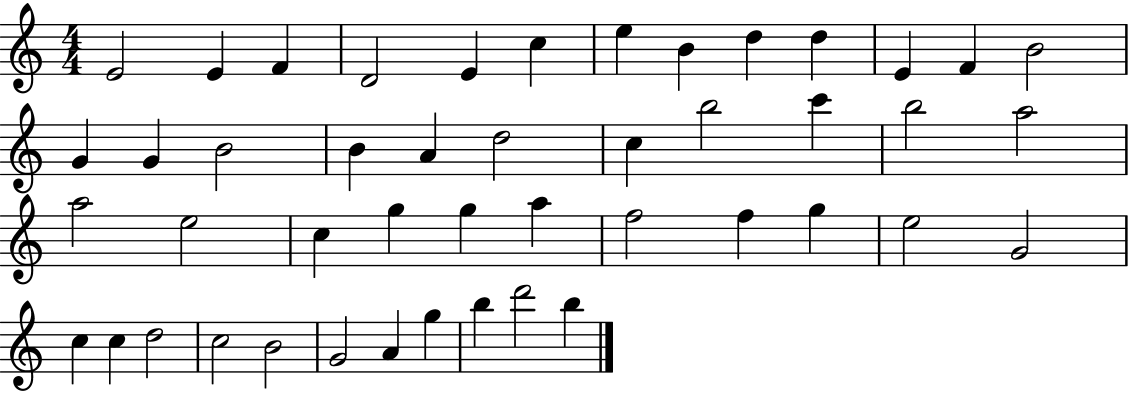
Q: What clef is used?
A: treble